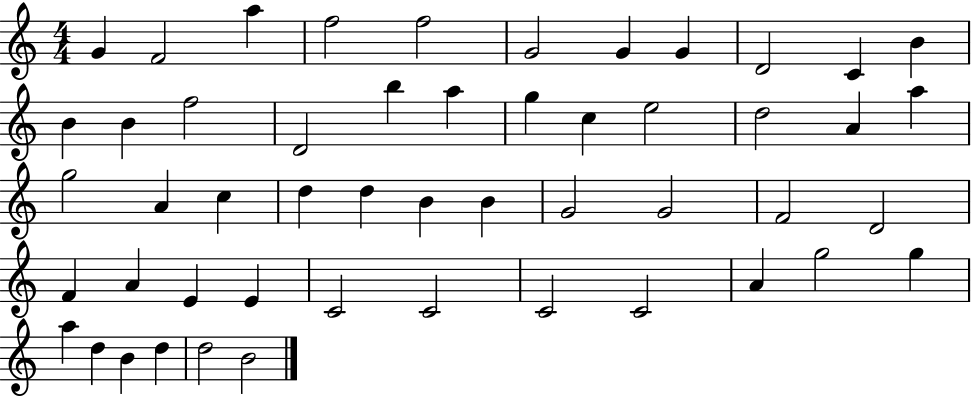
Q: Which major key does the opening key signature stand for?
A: C major